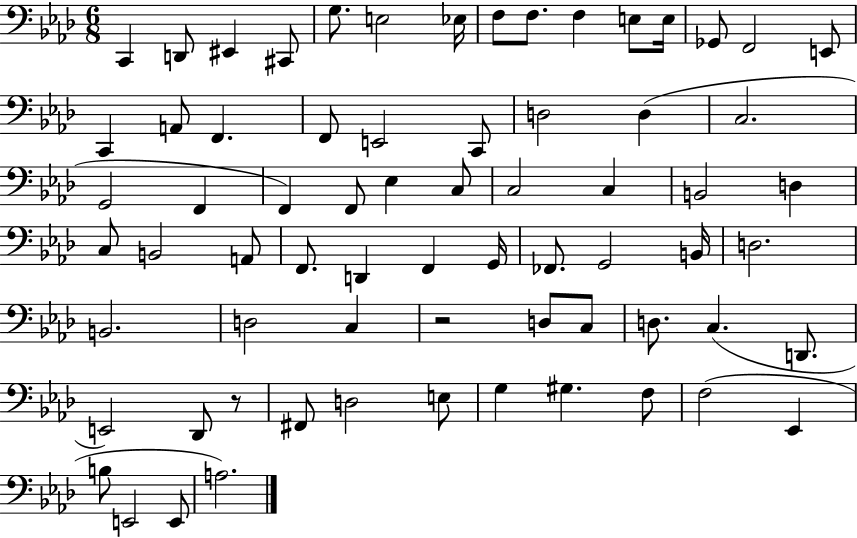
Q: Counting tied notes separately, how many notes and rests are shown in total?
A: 69